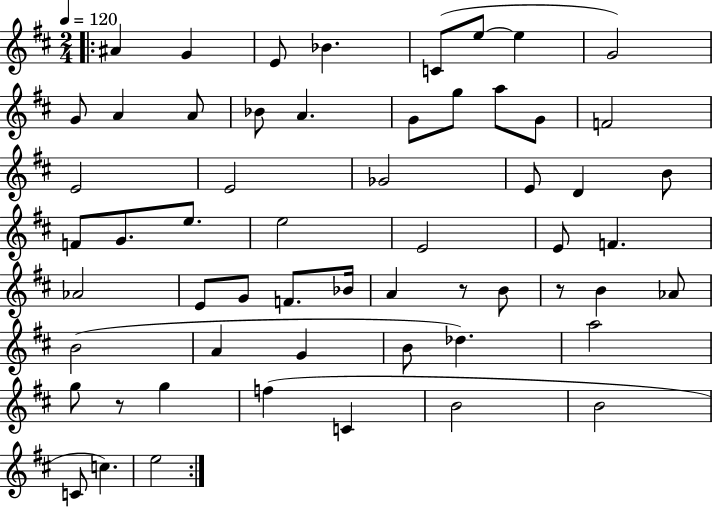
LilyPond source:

{
  \clef treble
  \numericTimeSignature
  \time 2/4
  \key d \major
  \tempo 4 = 120
  \repeat volta 2 { \bar ".|:" ais'4 g'4 | e'8 bes'4. | c'8( e''8~ e''4 | g'2) | \break g'8 a'4 a'8 | bes'8 a'4. | g'8 g''8 a''8 g'8 | f'2 | \break e'2 | e'2 | ges'2 | e'8 d'4 b'8 | \break f'8 g'8. e''8. | e''2 | e'2 | e'8 f'4. | \break aes'2 | e'8 g'8 f'8. bes'16 | a'4 r8 b'8 | r8 b'4 aes'8 | \break b'2( | a'4 g'4 | b'8 des''4.) | a''2 | \break g''8 r8 g''4 | f''4( c'4 | b'2 | b'2 | \break c'8 c''4.) | e''2 | }
}